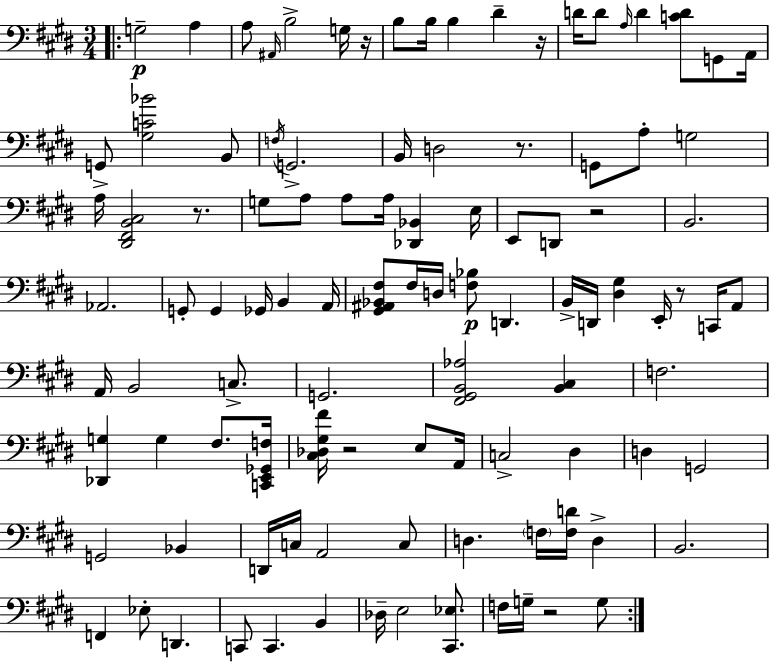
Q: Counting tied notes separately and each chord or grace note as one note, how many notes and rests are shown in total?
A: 104